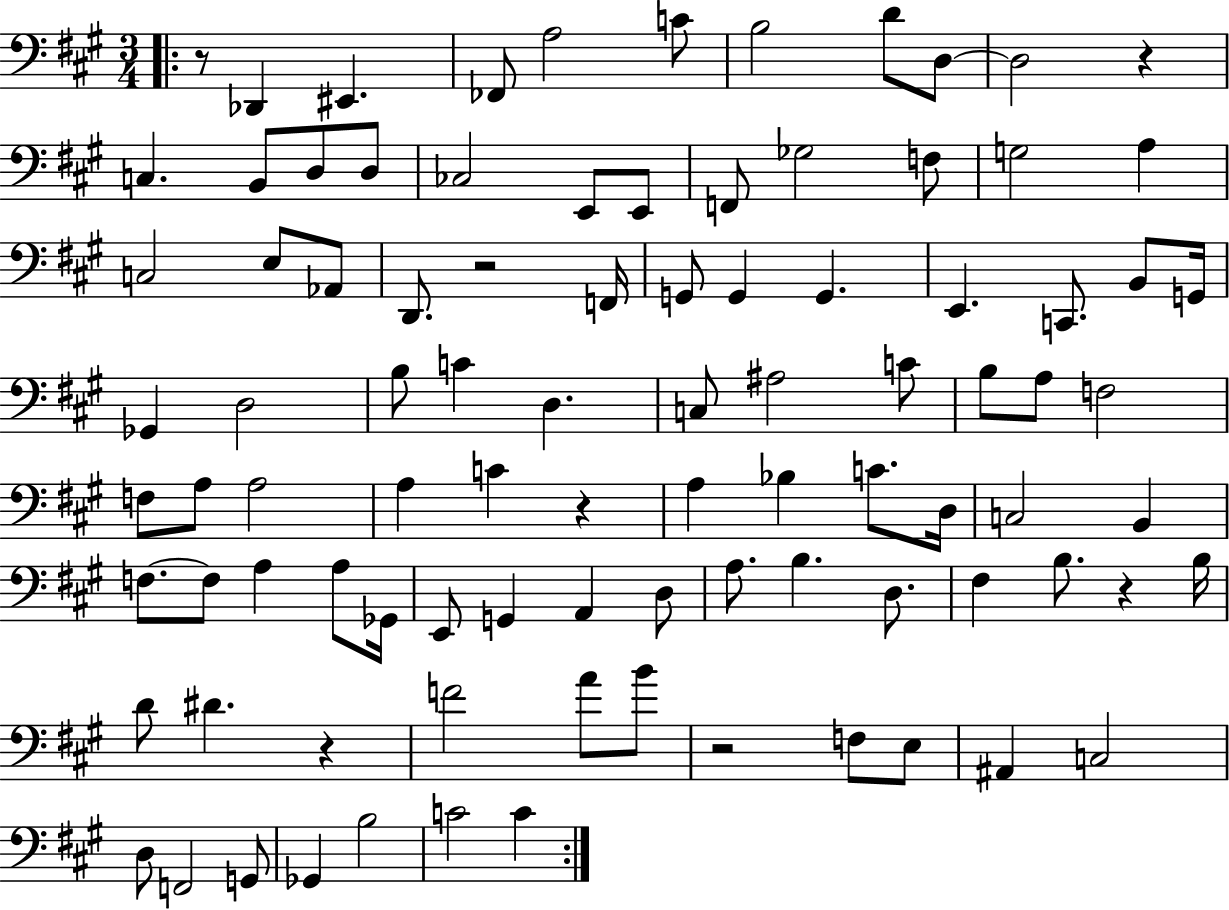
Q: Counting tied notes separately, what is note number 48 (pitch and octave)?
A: A3